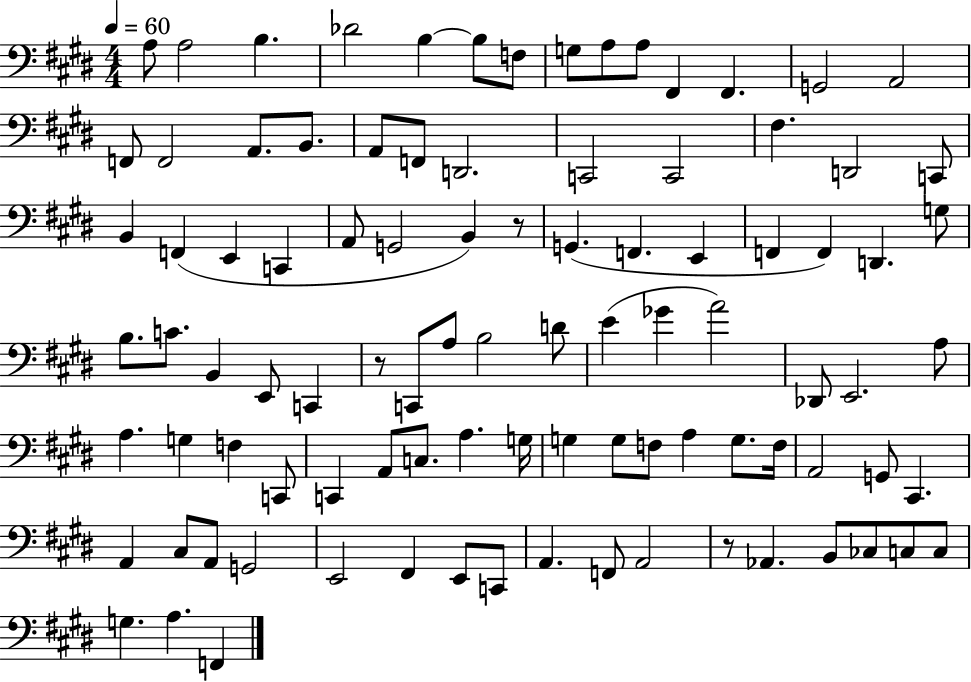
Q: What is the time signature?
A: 4/4